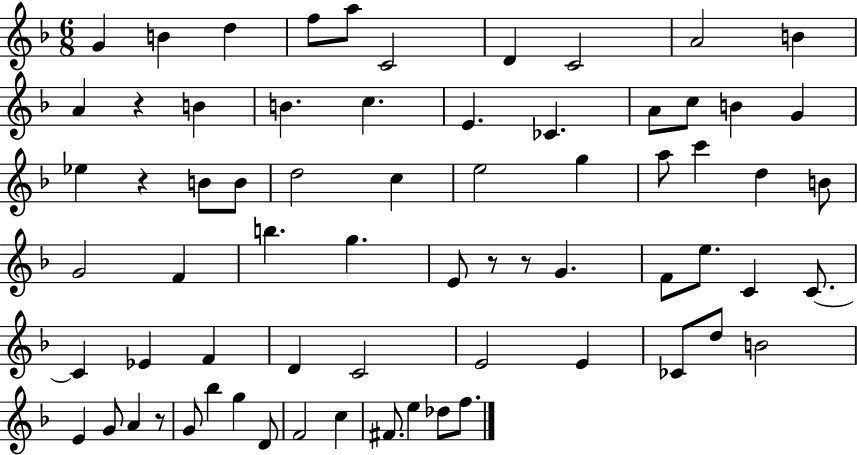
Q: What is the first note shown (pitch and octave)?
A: G4